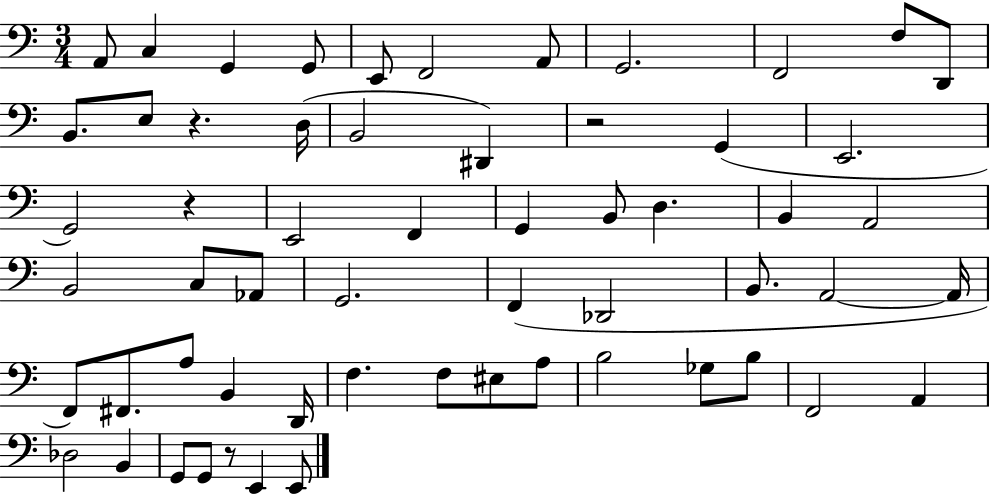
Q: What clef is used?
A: bass